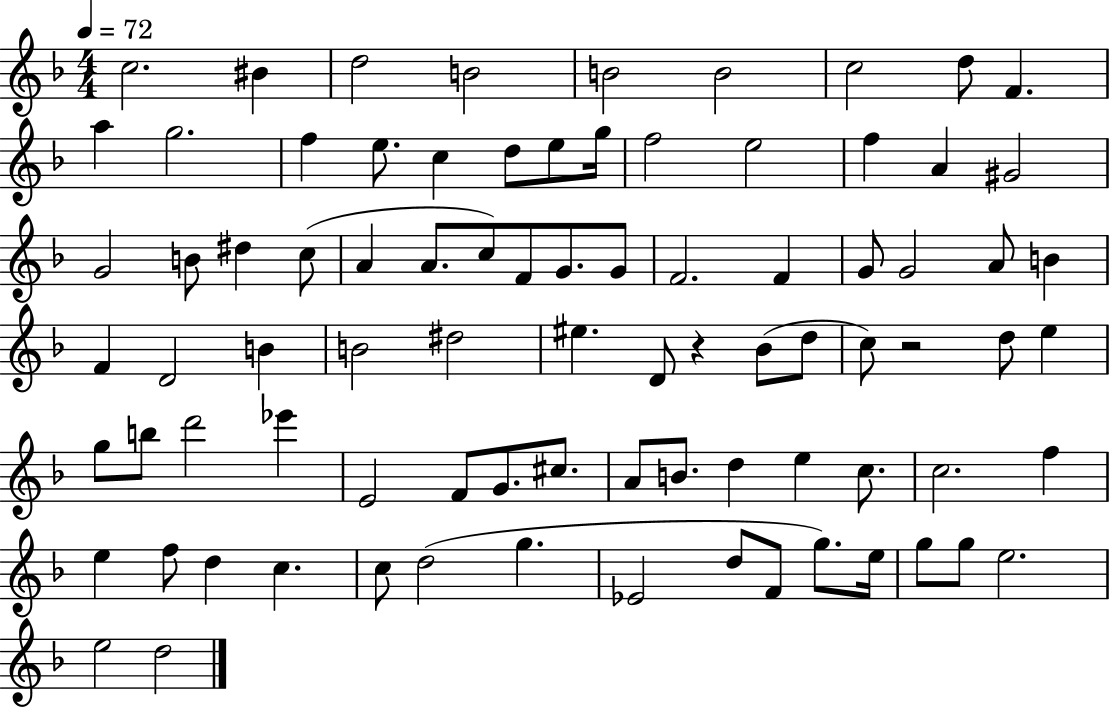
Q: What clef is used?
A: treble